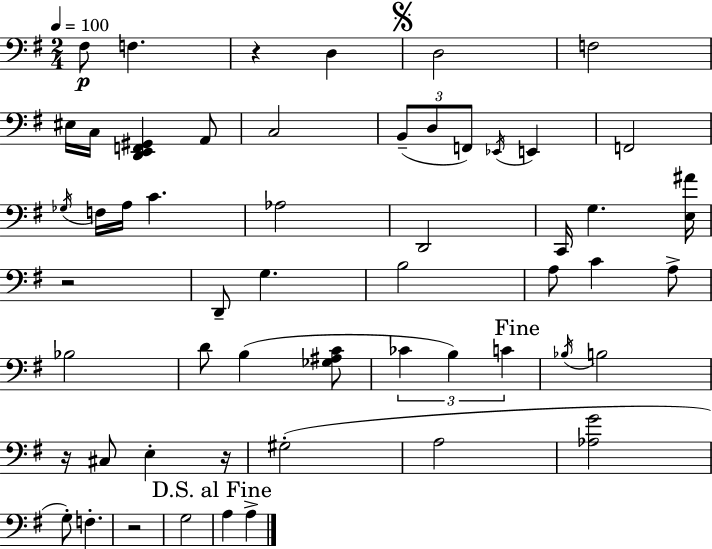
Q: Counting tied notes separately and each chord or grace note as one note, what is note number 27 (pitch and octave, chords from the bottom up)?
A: G3